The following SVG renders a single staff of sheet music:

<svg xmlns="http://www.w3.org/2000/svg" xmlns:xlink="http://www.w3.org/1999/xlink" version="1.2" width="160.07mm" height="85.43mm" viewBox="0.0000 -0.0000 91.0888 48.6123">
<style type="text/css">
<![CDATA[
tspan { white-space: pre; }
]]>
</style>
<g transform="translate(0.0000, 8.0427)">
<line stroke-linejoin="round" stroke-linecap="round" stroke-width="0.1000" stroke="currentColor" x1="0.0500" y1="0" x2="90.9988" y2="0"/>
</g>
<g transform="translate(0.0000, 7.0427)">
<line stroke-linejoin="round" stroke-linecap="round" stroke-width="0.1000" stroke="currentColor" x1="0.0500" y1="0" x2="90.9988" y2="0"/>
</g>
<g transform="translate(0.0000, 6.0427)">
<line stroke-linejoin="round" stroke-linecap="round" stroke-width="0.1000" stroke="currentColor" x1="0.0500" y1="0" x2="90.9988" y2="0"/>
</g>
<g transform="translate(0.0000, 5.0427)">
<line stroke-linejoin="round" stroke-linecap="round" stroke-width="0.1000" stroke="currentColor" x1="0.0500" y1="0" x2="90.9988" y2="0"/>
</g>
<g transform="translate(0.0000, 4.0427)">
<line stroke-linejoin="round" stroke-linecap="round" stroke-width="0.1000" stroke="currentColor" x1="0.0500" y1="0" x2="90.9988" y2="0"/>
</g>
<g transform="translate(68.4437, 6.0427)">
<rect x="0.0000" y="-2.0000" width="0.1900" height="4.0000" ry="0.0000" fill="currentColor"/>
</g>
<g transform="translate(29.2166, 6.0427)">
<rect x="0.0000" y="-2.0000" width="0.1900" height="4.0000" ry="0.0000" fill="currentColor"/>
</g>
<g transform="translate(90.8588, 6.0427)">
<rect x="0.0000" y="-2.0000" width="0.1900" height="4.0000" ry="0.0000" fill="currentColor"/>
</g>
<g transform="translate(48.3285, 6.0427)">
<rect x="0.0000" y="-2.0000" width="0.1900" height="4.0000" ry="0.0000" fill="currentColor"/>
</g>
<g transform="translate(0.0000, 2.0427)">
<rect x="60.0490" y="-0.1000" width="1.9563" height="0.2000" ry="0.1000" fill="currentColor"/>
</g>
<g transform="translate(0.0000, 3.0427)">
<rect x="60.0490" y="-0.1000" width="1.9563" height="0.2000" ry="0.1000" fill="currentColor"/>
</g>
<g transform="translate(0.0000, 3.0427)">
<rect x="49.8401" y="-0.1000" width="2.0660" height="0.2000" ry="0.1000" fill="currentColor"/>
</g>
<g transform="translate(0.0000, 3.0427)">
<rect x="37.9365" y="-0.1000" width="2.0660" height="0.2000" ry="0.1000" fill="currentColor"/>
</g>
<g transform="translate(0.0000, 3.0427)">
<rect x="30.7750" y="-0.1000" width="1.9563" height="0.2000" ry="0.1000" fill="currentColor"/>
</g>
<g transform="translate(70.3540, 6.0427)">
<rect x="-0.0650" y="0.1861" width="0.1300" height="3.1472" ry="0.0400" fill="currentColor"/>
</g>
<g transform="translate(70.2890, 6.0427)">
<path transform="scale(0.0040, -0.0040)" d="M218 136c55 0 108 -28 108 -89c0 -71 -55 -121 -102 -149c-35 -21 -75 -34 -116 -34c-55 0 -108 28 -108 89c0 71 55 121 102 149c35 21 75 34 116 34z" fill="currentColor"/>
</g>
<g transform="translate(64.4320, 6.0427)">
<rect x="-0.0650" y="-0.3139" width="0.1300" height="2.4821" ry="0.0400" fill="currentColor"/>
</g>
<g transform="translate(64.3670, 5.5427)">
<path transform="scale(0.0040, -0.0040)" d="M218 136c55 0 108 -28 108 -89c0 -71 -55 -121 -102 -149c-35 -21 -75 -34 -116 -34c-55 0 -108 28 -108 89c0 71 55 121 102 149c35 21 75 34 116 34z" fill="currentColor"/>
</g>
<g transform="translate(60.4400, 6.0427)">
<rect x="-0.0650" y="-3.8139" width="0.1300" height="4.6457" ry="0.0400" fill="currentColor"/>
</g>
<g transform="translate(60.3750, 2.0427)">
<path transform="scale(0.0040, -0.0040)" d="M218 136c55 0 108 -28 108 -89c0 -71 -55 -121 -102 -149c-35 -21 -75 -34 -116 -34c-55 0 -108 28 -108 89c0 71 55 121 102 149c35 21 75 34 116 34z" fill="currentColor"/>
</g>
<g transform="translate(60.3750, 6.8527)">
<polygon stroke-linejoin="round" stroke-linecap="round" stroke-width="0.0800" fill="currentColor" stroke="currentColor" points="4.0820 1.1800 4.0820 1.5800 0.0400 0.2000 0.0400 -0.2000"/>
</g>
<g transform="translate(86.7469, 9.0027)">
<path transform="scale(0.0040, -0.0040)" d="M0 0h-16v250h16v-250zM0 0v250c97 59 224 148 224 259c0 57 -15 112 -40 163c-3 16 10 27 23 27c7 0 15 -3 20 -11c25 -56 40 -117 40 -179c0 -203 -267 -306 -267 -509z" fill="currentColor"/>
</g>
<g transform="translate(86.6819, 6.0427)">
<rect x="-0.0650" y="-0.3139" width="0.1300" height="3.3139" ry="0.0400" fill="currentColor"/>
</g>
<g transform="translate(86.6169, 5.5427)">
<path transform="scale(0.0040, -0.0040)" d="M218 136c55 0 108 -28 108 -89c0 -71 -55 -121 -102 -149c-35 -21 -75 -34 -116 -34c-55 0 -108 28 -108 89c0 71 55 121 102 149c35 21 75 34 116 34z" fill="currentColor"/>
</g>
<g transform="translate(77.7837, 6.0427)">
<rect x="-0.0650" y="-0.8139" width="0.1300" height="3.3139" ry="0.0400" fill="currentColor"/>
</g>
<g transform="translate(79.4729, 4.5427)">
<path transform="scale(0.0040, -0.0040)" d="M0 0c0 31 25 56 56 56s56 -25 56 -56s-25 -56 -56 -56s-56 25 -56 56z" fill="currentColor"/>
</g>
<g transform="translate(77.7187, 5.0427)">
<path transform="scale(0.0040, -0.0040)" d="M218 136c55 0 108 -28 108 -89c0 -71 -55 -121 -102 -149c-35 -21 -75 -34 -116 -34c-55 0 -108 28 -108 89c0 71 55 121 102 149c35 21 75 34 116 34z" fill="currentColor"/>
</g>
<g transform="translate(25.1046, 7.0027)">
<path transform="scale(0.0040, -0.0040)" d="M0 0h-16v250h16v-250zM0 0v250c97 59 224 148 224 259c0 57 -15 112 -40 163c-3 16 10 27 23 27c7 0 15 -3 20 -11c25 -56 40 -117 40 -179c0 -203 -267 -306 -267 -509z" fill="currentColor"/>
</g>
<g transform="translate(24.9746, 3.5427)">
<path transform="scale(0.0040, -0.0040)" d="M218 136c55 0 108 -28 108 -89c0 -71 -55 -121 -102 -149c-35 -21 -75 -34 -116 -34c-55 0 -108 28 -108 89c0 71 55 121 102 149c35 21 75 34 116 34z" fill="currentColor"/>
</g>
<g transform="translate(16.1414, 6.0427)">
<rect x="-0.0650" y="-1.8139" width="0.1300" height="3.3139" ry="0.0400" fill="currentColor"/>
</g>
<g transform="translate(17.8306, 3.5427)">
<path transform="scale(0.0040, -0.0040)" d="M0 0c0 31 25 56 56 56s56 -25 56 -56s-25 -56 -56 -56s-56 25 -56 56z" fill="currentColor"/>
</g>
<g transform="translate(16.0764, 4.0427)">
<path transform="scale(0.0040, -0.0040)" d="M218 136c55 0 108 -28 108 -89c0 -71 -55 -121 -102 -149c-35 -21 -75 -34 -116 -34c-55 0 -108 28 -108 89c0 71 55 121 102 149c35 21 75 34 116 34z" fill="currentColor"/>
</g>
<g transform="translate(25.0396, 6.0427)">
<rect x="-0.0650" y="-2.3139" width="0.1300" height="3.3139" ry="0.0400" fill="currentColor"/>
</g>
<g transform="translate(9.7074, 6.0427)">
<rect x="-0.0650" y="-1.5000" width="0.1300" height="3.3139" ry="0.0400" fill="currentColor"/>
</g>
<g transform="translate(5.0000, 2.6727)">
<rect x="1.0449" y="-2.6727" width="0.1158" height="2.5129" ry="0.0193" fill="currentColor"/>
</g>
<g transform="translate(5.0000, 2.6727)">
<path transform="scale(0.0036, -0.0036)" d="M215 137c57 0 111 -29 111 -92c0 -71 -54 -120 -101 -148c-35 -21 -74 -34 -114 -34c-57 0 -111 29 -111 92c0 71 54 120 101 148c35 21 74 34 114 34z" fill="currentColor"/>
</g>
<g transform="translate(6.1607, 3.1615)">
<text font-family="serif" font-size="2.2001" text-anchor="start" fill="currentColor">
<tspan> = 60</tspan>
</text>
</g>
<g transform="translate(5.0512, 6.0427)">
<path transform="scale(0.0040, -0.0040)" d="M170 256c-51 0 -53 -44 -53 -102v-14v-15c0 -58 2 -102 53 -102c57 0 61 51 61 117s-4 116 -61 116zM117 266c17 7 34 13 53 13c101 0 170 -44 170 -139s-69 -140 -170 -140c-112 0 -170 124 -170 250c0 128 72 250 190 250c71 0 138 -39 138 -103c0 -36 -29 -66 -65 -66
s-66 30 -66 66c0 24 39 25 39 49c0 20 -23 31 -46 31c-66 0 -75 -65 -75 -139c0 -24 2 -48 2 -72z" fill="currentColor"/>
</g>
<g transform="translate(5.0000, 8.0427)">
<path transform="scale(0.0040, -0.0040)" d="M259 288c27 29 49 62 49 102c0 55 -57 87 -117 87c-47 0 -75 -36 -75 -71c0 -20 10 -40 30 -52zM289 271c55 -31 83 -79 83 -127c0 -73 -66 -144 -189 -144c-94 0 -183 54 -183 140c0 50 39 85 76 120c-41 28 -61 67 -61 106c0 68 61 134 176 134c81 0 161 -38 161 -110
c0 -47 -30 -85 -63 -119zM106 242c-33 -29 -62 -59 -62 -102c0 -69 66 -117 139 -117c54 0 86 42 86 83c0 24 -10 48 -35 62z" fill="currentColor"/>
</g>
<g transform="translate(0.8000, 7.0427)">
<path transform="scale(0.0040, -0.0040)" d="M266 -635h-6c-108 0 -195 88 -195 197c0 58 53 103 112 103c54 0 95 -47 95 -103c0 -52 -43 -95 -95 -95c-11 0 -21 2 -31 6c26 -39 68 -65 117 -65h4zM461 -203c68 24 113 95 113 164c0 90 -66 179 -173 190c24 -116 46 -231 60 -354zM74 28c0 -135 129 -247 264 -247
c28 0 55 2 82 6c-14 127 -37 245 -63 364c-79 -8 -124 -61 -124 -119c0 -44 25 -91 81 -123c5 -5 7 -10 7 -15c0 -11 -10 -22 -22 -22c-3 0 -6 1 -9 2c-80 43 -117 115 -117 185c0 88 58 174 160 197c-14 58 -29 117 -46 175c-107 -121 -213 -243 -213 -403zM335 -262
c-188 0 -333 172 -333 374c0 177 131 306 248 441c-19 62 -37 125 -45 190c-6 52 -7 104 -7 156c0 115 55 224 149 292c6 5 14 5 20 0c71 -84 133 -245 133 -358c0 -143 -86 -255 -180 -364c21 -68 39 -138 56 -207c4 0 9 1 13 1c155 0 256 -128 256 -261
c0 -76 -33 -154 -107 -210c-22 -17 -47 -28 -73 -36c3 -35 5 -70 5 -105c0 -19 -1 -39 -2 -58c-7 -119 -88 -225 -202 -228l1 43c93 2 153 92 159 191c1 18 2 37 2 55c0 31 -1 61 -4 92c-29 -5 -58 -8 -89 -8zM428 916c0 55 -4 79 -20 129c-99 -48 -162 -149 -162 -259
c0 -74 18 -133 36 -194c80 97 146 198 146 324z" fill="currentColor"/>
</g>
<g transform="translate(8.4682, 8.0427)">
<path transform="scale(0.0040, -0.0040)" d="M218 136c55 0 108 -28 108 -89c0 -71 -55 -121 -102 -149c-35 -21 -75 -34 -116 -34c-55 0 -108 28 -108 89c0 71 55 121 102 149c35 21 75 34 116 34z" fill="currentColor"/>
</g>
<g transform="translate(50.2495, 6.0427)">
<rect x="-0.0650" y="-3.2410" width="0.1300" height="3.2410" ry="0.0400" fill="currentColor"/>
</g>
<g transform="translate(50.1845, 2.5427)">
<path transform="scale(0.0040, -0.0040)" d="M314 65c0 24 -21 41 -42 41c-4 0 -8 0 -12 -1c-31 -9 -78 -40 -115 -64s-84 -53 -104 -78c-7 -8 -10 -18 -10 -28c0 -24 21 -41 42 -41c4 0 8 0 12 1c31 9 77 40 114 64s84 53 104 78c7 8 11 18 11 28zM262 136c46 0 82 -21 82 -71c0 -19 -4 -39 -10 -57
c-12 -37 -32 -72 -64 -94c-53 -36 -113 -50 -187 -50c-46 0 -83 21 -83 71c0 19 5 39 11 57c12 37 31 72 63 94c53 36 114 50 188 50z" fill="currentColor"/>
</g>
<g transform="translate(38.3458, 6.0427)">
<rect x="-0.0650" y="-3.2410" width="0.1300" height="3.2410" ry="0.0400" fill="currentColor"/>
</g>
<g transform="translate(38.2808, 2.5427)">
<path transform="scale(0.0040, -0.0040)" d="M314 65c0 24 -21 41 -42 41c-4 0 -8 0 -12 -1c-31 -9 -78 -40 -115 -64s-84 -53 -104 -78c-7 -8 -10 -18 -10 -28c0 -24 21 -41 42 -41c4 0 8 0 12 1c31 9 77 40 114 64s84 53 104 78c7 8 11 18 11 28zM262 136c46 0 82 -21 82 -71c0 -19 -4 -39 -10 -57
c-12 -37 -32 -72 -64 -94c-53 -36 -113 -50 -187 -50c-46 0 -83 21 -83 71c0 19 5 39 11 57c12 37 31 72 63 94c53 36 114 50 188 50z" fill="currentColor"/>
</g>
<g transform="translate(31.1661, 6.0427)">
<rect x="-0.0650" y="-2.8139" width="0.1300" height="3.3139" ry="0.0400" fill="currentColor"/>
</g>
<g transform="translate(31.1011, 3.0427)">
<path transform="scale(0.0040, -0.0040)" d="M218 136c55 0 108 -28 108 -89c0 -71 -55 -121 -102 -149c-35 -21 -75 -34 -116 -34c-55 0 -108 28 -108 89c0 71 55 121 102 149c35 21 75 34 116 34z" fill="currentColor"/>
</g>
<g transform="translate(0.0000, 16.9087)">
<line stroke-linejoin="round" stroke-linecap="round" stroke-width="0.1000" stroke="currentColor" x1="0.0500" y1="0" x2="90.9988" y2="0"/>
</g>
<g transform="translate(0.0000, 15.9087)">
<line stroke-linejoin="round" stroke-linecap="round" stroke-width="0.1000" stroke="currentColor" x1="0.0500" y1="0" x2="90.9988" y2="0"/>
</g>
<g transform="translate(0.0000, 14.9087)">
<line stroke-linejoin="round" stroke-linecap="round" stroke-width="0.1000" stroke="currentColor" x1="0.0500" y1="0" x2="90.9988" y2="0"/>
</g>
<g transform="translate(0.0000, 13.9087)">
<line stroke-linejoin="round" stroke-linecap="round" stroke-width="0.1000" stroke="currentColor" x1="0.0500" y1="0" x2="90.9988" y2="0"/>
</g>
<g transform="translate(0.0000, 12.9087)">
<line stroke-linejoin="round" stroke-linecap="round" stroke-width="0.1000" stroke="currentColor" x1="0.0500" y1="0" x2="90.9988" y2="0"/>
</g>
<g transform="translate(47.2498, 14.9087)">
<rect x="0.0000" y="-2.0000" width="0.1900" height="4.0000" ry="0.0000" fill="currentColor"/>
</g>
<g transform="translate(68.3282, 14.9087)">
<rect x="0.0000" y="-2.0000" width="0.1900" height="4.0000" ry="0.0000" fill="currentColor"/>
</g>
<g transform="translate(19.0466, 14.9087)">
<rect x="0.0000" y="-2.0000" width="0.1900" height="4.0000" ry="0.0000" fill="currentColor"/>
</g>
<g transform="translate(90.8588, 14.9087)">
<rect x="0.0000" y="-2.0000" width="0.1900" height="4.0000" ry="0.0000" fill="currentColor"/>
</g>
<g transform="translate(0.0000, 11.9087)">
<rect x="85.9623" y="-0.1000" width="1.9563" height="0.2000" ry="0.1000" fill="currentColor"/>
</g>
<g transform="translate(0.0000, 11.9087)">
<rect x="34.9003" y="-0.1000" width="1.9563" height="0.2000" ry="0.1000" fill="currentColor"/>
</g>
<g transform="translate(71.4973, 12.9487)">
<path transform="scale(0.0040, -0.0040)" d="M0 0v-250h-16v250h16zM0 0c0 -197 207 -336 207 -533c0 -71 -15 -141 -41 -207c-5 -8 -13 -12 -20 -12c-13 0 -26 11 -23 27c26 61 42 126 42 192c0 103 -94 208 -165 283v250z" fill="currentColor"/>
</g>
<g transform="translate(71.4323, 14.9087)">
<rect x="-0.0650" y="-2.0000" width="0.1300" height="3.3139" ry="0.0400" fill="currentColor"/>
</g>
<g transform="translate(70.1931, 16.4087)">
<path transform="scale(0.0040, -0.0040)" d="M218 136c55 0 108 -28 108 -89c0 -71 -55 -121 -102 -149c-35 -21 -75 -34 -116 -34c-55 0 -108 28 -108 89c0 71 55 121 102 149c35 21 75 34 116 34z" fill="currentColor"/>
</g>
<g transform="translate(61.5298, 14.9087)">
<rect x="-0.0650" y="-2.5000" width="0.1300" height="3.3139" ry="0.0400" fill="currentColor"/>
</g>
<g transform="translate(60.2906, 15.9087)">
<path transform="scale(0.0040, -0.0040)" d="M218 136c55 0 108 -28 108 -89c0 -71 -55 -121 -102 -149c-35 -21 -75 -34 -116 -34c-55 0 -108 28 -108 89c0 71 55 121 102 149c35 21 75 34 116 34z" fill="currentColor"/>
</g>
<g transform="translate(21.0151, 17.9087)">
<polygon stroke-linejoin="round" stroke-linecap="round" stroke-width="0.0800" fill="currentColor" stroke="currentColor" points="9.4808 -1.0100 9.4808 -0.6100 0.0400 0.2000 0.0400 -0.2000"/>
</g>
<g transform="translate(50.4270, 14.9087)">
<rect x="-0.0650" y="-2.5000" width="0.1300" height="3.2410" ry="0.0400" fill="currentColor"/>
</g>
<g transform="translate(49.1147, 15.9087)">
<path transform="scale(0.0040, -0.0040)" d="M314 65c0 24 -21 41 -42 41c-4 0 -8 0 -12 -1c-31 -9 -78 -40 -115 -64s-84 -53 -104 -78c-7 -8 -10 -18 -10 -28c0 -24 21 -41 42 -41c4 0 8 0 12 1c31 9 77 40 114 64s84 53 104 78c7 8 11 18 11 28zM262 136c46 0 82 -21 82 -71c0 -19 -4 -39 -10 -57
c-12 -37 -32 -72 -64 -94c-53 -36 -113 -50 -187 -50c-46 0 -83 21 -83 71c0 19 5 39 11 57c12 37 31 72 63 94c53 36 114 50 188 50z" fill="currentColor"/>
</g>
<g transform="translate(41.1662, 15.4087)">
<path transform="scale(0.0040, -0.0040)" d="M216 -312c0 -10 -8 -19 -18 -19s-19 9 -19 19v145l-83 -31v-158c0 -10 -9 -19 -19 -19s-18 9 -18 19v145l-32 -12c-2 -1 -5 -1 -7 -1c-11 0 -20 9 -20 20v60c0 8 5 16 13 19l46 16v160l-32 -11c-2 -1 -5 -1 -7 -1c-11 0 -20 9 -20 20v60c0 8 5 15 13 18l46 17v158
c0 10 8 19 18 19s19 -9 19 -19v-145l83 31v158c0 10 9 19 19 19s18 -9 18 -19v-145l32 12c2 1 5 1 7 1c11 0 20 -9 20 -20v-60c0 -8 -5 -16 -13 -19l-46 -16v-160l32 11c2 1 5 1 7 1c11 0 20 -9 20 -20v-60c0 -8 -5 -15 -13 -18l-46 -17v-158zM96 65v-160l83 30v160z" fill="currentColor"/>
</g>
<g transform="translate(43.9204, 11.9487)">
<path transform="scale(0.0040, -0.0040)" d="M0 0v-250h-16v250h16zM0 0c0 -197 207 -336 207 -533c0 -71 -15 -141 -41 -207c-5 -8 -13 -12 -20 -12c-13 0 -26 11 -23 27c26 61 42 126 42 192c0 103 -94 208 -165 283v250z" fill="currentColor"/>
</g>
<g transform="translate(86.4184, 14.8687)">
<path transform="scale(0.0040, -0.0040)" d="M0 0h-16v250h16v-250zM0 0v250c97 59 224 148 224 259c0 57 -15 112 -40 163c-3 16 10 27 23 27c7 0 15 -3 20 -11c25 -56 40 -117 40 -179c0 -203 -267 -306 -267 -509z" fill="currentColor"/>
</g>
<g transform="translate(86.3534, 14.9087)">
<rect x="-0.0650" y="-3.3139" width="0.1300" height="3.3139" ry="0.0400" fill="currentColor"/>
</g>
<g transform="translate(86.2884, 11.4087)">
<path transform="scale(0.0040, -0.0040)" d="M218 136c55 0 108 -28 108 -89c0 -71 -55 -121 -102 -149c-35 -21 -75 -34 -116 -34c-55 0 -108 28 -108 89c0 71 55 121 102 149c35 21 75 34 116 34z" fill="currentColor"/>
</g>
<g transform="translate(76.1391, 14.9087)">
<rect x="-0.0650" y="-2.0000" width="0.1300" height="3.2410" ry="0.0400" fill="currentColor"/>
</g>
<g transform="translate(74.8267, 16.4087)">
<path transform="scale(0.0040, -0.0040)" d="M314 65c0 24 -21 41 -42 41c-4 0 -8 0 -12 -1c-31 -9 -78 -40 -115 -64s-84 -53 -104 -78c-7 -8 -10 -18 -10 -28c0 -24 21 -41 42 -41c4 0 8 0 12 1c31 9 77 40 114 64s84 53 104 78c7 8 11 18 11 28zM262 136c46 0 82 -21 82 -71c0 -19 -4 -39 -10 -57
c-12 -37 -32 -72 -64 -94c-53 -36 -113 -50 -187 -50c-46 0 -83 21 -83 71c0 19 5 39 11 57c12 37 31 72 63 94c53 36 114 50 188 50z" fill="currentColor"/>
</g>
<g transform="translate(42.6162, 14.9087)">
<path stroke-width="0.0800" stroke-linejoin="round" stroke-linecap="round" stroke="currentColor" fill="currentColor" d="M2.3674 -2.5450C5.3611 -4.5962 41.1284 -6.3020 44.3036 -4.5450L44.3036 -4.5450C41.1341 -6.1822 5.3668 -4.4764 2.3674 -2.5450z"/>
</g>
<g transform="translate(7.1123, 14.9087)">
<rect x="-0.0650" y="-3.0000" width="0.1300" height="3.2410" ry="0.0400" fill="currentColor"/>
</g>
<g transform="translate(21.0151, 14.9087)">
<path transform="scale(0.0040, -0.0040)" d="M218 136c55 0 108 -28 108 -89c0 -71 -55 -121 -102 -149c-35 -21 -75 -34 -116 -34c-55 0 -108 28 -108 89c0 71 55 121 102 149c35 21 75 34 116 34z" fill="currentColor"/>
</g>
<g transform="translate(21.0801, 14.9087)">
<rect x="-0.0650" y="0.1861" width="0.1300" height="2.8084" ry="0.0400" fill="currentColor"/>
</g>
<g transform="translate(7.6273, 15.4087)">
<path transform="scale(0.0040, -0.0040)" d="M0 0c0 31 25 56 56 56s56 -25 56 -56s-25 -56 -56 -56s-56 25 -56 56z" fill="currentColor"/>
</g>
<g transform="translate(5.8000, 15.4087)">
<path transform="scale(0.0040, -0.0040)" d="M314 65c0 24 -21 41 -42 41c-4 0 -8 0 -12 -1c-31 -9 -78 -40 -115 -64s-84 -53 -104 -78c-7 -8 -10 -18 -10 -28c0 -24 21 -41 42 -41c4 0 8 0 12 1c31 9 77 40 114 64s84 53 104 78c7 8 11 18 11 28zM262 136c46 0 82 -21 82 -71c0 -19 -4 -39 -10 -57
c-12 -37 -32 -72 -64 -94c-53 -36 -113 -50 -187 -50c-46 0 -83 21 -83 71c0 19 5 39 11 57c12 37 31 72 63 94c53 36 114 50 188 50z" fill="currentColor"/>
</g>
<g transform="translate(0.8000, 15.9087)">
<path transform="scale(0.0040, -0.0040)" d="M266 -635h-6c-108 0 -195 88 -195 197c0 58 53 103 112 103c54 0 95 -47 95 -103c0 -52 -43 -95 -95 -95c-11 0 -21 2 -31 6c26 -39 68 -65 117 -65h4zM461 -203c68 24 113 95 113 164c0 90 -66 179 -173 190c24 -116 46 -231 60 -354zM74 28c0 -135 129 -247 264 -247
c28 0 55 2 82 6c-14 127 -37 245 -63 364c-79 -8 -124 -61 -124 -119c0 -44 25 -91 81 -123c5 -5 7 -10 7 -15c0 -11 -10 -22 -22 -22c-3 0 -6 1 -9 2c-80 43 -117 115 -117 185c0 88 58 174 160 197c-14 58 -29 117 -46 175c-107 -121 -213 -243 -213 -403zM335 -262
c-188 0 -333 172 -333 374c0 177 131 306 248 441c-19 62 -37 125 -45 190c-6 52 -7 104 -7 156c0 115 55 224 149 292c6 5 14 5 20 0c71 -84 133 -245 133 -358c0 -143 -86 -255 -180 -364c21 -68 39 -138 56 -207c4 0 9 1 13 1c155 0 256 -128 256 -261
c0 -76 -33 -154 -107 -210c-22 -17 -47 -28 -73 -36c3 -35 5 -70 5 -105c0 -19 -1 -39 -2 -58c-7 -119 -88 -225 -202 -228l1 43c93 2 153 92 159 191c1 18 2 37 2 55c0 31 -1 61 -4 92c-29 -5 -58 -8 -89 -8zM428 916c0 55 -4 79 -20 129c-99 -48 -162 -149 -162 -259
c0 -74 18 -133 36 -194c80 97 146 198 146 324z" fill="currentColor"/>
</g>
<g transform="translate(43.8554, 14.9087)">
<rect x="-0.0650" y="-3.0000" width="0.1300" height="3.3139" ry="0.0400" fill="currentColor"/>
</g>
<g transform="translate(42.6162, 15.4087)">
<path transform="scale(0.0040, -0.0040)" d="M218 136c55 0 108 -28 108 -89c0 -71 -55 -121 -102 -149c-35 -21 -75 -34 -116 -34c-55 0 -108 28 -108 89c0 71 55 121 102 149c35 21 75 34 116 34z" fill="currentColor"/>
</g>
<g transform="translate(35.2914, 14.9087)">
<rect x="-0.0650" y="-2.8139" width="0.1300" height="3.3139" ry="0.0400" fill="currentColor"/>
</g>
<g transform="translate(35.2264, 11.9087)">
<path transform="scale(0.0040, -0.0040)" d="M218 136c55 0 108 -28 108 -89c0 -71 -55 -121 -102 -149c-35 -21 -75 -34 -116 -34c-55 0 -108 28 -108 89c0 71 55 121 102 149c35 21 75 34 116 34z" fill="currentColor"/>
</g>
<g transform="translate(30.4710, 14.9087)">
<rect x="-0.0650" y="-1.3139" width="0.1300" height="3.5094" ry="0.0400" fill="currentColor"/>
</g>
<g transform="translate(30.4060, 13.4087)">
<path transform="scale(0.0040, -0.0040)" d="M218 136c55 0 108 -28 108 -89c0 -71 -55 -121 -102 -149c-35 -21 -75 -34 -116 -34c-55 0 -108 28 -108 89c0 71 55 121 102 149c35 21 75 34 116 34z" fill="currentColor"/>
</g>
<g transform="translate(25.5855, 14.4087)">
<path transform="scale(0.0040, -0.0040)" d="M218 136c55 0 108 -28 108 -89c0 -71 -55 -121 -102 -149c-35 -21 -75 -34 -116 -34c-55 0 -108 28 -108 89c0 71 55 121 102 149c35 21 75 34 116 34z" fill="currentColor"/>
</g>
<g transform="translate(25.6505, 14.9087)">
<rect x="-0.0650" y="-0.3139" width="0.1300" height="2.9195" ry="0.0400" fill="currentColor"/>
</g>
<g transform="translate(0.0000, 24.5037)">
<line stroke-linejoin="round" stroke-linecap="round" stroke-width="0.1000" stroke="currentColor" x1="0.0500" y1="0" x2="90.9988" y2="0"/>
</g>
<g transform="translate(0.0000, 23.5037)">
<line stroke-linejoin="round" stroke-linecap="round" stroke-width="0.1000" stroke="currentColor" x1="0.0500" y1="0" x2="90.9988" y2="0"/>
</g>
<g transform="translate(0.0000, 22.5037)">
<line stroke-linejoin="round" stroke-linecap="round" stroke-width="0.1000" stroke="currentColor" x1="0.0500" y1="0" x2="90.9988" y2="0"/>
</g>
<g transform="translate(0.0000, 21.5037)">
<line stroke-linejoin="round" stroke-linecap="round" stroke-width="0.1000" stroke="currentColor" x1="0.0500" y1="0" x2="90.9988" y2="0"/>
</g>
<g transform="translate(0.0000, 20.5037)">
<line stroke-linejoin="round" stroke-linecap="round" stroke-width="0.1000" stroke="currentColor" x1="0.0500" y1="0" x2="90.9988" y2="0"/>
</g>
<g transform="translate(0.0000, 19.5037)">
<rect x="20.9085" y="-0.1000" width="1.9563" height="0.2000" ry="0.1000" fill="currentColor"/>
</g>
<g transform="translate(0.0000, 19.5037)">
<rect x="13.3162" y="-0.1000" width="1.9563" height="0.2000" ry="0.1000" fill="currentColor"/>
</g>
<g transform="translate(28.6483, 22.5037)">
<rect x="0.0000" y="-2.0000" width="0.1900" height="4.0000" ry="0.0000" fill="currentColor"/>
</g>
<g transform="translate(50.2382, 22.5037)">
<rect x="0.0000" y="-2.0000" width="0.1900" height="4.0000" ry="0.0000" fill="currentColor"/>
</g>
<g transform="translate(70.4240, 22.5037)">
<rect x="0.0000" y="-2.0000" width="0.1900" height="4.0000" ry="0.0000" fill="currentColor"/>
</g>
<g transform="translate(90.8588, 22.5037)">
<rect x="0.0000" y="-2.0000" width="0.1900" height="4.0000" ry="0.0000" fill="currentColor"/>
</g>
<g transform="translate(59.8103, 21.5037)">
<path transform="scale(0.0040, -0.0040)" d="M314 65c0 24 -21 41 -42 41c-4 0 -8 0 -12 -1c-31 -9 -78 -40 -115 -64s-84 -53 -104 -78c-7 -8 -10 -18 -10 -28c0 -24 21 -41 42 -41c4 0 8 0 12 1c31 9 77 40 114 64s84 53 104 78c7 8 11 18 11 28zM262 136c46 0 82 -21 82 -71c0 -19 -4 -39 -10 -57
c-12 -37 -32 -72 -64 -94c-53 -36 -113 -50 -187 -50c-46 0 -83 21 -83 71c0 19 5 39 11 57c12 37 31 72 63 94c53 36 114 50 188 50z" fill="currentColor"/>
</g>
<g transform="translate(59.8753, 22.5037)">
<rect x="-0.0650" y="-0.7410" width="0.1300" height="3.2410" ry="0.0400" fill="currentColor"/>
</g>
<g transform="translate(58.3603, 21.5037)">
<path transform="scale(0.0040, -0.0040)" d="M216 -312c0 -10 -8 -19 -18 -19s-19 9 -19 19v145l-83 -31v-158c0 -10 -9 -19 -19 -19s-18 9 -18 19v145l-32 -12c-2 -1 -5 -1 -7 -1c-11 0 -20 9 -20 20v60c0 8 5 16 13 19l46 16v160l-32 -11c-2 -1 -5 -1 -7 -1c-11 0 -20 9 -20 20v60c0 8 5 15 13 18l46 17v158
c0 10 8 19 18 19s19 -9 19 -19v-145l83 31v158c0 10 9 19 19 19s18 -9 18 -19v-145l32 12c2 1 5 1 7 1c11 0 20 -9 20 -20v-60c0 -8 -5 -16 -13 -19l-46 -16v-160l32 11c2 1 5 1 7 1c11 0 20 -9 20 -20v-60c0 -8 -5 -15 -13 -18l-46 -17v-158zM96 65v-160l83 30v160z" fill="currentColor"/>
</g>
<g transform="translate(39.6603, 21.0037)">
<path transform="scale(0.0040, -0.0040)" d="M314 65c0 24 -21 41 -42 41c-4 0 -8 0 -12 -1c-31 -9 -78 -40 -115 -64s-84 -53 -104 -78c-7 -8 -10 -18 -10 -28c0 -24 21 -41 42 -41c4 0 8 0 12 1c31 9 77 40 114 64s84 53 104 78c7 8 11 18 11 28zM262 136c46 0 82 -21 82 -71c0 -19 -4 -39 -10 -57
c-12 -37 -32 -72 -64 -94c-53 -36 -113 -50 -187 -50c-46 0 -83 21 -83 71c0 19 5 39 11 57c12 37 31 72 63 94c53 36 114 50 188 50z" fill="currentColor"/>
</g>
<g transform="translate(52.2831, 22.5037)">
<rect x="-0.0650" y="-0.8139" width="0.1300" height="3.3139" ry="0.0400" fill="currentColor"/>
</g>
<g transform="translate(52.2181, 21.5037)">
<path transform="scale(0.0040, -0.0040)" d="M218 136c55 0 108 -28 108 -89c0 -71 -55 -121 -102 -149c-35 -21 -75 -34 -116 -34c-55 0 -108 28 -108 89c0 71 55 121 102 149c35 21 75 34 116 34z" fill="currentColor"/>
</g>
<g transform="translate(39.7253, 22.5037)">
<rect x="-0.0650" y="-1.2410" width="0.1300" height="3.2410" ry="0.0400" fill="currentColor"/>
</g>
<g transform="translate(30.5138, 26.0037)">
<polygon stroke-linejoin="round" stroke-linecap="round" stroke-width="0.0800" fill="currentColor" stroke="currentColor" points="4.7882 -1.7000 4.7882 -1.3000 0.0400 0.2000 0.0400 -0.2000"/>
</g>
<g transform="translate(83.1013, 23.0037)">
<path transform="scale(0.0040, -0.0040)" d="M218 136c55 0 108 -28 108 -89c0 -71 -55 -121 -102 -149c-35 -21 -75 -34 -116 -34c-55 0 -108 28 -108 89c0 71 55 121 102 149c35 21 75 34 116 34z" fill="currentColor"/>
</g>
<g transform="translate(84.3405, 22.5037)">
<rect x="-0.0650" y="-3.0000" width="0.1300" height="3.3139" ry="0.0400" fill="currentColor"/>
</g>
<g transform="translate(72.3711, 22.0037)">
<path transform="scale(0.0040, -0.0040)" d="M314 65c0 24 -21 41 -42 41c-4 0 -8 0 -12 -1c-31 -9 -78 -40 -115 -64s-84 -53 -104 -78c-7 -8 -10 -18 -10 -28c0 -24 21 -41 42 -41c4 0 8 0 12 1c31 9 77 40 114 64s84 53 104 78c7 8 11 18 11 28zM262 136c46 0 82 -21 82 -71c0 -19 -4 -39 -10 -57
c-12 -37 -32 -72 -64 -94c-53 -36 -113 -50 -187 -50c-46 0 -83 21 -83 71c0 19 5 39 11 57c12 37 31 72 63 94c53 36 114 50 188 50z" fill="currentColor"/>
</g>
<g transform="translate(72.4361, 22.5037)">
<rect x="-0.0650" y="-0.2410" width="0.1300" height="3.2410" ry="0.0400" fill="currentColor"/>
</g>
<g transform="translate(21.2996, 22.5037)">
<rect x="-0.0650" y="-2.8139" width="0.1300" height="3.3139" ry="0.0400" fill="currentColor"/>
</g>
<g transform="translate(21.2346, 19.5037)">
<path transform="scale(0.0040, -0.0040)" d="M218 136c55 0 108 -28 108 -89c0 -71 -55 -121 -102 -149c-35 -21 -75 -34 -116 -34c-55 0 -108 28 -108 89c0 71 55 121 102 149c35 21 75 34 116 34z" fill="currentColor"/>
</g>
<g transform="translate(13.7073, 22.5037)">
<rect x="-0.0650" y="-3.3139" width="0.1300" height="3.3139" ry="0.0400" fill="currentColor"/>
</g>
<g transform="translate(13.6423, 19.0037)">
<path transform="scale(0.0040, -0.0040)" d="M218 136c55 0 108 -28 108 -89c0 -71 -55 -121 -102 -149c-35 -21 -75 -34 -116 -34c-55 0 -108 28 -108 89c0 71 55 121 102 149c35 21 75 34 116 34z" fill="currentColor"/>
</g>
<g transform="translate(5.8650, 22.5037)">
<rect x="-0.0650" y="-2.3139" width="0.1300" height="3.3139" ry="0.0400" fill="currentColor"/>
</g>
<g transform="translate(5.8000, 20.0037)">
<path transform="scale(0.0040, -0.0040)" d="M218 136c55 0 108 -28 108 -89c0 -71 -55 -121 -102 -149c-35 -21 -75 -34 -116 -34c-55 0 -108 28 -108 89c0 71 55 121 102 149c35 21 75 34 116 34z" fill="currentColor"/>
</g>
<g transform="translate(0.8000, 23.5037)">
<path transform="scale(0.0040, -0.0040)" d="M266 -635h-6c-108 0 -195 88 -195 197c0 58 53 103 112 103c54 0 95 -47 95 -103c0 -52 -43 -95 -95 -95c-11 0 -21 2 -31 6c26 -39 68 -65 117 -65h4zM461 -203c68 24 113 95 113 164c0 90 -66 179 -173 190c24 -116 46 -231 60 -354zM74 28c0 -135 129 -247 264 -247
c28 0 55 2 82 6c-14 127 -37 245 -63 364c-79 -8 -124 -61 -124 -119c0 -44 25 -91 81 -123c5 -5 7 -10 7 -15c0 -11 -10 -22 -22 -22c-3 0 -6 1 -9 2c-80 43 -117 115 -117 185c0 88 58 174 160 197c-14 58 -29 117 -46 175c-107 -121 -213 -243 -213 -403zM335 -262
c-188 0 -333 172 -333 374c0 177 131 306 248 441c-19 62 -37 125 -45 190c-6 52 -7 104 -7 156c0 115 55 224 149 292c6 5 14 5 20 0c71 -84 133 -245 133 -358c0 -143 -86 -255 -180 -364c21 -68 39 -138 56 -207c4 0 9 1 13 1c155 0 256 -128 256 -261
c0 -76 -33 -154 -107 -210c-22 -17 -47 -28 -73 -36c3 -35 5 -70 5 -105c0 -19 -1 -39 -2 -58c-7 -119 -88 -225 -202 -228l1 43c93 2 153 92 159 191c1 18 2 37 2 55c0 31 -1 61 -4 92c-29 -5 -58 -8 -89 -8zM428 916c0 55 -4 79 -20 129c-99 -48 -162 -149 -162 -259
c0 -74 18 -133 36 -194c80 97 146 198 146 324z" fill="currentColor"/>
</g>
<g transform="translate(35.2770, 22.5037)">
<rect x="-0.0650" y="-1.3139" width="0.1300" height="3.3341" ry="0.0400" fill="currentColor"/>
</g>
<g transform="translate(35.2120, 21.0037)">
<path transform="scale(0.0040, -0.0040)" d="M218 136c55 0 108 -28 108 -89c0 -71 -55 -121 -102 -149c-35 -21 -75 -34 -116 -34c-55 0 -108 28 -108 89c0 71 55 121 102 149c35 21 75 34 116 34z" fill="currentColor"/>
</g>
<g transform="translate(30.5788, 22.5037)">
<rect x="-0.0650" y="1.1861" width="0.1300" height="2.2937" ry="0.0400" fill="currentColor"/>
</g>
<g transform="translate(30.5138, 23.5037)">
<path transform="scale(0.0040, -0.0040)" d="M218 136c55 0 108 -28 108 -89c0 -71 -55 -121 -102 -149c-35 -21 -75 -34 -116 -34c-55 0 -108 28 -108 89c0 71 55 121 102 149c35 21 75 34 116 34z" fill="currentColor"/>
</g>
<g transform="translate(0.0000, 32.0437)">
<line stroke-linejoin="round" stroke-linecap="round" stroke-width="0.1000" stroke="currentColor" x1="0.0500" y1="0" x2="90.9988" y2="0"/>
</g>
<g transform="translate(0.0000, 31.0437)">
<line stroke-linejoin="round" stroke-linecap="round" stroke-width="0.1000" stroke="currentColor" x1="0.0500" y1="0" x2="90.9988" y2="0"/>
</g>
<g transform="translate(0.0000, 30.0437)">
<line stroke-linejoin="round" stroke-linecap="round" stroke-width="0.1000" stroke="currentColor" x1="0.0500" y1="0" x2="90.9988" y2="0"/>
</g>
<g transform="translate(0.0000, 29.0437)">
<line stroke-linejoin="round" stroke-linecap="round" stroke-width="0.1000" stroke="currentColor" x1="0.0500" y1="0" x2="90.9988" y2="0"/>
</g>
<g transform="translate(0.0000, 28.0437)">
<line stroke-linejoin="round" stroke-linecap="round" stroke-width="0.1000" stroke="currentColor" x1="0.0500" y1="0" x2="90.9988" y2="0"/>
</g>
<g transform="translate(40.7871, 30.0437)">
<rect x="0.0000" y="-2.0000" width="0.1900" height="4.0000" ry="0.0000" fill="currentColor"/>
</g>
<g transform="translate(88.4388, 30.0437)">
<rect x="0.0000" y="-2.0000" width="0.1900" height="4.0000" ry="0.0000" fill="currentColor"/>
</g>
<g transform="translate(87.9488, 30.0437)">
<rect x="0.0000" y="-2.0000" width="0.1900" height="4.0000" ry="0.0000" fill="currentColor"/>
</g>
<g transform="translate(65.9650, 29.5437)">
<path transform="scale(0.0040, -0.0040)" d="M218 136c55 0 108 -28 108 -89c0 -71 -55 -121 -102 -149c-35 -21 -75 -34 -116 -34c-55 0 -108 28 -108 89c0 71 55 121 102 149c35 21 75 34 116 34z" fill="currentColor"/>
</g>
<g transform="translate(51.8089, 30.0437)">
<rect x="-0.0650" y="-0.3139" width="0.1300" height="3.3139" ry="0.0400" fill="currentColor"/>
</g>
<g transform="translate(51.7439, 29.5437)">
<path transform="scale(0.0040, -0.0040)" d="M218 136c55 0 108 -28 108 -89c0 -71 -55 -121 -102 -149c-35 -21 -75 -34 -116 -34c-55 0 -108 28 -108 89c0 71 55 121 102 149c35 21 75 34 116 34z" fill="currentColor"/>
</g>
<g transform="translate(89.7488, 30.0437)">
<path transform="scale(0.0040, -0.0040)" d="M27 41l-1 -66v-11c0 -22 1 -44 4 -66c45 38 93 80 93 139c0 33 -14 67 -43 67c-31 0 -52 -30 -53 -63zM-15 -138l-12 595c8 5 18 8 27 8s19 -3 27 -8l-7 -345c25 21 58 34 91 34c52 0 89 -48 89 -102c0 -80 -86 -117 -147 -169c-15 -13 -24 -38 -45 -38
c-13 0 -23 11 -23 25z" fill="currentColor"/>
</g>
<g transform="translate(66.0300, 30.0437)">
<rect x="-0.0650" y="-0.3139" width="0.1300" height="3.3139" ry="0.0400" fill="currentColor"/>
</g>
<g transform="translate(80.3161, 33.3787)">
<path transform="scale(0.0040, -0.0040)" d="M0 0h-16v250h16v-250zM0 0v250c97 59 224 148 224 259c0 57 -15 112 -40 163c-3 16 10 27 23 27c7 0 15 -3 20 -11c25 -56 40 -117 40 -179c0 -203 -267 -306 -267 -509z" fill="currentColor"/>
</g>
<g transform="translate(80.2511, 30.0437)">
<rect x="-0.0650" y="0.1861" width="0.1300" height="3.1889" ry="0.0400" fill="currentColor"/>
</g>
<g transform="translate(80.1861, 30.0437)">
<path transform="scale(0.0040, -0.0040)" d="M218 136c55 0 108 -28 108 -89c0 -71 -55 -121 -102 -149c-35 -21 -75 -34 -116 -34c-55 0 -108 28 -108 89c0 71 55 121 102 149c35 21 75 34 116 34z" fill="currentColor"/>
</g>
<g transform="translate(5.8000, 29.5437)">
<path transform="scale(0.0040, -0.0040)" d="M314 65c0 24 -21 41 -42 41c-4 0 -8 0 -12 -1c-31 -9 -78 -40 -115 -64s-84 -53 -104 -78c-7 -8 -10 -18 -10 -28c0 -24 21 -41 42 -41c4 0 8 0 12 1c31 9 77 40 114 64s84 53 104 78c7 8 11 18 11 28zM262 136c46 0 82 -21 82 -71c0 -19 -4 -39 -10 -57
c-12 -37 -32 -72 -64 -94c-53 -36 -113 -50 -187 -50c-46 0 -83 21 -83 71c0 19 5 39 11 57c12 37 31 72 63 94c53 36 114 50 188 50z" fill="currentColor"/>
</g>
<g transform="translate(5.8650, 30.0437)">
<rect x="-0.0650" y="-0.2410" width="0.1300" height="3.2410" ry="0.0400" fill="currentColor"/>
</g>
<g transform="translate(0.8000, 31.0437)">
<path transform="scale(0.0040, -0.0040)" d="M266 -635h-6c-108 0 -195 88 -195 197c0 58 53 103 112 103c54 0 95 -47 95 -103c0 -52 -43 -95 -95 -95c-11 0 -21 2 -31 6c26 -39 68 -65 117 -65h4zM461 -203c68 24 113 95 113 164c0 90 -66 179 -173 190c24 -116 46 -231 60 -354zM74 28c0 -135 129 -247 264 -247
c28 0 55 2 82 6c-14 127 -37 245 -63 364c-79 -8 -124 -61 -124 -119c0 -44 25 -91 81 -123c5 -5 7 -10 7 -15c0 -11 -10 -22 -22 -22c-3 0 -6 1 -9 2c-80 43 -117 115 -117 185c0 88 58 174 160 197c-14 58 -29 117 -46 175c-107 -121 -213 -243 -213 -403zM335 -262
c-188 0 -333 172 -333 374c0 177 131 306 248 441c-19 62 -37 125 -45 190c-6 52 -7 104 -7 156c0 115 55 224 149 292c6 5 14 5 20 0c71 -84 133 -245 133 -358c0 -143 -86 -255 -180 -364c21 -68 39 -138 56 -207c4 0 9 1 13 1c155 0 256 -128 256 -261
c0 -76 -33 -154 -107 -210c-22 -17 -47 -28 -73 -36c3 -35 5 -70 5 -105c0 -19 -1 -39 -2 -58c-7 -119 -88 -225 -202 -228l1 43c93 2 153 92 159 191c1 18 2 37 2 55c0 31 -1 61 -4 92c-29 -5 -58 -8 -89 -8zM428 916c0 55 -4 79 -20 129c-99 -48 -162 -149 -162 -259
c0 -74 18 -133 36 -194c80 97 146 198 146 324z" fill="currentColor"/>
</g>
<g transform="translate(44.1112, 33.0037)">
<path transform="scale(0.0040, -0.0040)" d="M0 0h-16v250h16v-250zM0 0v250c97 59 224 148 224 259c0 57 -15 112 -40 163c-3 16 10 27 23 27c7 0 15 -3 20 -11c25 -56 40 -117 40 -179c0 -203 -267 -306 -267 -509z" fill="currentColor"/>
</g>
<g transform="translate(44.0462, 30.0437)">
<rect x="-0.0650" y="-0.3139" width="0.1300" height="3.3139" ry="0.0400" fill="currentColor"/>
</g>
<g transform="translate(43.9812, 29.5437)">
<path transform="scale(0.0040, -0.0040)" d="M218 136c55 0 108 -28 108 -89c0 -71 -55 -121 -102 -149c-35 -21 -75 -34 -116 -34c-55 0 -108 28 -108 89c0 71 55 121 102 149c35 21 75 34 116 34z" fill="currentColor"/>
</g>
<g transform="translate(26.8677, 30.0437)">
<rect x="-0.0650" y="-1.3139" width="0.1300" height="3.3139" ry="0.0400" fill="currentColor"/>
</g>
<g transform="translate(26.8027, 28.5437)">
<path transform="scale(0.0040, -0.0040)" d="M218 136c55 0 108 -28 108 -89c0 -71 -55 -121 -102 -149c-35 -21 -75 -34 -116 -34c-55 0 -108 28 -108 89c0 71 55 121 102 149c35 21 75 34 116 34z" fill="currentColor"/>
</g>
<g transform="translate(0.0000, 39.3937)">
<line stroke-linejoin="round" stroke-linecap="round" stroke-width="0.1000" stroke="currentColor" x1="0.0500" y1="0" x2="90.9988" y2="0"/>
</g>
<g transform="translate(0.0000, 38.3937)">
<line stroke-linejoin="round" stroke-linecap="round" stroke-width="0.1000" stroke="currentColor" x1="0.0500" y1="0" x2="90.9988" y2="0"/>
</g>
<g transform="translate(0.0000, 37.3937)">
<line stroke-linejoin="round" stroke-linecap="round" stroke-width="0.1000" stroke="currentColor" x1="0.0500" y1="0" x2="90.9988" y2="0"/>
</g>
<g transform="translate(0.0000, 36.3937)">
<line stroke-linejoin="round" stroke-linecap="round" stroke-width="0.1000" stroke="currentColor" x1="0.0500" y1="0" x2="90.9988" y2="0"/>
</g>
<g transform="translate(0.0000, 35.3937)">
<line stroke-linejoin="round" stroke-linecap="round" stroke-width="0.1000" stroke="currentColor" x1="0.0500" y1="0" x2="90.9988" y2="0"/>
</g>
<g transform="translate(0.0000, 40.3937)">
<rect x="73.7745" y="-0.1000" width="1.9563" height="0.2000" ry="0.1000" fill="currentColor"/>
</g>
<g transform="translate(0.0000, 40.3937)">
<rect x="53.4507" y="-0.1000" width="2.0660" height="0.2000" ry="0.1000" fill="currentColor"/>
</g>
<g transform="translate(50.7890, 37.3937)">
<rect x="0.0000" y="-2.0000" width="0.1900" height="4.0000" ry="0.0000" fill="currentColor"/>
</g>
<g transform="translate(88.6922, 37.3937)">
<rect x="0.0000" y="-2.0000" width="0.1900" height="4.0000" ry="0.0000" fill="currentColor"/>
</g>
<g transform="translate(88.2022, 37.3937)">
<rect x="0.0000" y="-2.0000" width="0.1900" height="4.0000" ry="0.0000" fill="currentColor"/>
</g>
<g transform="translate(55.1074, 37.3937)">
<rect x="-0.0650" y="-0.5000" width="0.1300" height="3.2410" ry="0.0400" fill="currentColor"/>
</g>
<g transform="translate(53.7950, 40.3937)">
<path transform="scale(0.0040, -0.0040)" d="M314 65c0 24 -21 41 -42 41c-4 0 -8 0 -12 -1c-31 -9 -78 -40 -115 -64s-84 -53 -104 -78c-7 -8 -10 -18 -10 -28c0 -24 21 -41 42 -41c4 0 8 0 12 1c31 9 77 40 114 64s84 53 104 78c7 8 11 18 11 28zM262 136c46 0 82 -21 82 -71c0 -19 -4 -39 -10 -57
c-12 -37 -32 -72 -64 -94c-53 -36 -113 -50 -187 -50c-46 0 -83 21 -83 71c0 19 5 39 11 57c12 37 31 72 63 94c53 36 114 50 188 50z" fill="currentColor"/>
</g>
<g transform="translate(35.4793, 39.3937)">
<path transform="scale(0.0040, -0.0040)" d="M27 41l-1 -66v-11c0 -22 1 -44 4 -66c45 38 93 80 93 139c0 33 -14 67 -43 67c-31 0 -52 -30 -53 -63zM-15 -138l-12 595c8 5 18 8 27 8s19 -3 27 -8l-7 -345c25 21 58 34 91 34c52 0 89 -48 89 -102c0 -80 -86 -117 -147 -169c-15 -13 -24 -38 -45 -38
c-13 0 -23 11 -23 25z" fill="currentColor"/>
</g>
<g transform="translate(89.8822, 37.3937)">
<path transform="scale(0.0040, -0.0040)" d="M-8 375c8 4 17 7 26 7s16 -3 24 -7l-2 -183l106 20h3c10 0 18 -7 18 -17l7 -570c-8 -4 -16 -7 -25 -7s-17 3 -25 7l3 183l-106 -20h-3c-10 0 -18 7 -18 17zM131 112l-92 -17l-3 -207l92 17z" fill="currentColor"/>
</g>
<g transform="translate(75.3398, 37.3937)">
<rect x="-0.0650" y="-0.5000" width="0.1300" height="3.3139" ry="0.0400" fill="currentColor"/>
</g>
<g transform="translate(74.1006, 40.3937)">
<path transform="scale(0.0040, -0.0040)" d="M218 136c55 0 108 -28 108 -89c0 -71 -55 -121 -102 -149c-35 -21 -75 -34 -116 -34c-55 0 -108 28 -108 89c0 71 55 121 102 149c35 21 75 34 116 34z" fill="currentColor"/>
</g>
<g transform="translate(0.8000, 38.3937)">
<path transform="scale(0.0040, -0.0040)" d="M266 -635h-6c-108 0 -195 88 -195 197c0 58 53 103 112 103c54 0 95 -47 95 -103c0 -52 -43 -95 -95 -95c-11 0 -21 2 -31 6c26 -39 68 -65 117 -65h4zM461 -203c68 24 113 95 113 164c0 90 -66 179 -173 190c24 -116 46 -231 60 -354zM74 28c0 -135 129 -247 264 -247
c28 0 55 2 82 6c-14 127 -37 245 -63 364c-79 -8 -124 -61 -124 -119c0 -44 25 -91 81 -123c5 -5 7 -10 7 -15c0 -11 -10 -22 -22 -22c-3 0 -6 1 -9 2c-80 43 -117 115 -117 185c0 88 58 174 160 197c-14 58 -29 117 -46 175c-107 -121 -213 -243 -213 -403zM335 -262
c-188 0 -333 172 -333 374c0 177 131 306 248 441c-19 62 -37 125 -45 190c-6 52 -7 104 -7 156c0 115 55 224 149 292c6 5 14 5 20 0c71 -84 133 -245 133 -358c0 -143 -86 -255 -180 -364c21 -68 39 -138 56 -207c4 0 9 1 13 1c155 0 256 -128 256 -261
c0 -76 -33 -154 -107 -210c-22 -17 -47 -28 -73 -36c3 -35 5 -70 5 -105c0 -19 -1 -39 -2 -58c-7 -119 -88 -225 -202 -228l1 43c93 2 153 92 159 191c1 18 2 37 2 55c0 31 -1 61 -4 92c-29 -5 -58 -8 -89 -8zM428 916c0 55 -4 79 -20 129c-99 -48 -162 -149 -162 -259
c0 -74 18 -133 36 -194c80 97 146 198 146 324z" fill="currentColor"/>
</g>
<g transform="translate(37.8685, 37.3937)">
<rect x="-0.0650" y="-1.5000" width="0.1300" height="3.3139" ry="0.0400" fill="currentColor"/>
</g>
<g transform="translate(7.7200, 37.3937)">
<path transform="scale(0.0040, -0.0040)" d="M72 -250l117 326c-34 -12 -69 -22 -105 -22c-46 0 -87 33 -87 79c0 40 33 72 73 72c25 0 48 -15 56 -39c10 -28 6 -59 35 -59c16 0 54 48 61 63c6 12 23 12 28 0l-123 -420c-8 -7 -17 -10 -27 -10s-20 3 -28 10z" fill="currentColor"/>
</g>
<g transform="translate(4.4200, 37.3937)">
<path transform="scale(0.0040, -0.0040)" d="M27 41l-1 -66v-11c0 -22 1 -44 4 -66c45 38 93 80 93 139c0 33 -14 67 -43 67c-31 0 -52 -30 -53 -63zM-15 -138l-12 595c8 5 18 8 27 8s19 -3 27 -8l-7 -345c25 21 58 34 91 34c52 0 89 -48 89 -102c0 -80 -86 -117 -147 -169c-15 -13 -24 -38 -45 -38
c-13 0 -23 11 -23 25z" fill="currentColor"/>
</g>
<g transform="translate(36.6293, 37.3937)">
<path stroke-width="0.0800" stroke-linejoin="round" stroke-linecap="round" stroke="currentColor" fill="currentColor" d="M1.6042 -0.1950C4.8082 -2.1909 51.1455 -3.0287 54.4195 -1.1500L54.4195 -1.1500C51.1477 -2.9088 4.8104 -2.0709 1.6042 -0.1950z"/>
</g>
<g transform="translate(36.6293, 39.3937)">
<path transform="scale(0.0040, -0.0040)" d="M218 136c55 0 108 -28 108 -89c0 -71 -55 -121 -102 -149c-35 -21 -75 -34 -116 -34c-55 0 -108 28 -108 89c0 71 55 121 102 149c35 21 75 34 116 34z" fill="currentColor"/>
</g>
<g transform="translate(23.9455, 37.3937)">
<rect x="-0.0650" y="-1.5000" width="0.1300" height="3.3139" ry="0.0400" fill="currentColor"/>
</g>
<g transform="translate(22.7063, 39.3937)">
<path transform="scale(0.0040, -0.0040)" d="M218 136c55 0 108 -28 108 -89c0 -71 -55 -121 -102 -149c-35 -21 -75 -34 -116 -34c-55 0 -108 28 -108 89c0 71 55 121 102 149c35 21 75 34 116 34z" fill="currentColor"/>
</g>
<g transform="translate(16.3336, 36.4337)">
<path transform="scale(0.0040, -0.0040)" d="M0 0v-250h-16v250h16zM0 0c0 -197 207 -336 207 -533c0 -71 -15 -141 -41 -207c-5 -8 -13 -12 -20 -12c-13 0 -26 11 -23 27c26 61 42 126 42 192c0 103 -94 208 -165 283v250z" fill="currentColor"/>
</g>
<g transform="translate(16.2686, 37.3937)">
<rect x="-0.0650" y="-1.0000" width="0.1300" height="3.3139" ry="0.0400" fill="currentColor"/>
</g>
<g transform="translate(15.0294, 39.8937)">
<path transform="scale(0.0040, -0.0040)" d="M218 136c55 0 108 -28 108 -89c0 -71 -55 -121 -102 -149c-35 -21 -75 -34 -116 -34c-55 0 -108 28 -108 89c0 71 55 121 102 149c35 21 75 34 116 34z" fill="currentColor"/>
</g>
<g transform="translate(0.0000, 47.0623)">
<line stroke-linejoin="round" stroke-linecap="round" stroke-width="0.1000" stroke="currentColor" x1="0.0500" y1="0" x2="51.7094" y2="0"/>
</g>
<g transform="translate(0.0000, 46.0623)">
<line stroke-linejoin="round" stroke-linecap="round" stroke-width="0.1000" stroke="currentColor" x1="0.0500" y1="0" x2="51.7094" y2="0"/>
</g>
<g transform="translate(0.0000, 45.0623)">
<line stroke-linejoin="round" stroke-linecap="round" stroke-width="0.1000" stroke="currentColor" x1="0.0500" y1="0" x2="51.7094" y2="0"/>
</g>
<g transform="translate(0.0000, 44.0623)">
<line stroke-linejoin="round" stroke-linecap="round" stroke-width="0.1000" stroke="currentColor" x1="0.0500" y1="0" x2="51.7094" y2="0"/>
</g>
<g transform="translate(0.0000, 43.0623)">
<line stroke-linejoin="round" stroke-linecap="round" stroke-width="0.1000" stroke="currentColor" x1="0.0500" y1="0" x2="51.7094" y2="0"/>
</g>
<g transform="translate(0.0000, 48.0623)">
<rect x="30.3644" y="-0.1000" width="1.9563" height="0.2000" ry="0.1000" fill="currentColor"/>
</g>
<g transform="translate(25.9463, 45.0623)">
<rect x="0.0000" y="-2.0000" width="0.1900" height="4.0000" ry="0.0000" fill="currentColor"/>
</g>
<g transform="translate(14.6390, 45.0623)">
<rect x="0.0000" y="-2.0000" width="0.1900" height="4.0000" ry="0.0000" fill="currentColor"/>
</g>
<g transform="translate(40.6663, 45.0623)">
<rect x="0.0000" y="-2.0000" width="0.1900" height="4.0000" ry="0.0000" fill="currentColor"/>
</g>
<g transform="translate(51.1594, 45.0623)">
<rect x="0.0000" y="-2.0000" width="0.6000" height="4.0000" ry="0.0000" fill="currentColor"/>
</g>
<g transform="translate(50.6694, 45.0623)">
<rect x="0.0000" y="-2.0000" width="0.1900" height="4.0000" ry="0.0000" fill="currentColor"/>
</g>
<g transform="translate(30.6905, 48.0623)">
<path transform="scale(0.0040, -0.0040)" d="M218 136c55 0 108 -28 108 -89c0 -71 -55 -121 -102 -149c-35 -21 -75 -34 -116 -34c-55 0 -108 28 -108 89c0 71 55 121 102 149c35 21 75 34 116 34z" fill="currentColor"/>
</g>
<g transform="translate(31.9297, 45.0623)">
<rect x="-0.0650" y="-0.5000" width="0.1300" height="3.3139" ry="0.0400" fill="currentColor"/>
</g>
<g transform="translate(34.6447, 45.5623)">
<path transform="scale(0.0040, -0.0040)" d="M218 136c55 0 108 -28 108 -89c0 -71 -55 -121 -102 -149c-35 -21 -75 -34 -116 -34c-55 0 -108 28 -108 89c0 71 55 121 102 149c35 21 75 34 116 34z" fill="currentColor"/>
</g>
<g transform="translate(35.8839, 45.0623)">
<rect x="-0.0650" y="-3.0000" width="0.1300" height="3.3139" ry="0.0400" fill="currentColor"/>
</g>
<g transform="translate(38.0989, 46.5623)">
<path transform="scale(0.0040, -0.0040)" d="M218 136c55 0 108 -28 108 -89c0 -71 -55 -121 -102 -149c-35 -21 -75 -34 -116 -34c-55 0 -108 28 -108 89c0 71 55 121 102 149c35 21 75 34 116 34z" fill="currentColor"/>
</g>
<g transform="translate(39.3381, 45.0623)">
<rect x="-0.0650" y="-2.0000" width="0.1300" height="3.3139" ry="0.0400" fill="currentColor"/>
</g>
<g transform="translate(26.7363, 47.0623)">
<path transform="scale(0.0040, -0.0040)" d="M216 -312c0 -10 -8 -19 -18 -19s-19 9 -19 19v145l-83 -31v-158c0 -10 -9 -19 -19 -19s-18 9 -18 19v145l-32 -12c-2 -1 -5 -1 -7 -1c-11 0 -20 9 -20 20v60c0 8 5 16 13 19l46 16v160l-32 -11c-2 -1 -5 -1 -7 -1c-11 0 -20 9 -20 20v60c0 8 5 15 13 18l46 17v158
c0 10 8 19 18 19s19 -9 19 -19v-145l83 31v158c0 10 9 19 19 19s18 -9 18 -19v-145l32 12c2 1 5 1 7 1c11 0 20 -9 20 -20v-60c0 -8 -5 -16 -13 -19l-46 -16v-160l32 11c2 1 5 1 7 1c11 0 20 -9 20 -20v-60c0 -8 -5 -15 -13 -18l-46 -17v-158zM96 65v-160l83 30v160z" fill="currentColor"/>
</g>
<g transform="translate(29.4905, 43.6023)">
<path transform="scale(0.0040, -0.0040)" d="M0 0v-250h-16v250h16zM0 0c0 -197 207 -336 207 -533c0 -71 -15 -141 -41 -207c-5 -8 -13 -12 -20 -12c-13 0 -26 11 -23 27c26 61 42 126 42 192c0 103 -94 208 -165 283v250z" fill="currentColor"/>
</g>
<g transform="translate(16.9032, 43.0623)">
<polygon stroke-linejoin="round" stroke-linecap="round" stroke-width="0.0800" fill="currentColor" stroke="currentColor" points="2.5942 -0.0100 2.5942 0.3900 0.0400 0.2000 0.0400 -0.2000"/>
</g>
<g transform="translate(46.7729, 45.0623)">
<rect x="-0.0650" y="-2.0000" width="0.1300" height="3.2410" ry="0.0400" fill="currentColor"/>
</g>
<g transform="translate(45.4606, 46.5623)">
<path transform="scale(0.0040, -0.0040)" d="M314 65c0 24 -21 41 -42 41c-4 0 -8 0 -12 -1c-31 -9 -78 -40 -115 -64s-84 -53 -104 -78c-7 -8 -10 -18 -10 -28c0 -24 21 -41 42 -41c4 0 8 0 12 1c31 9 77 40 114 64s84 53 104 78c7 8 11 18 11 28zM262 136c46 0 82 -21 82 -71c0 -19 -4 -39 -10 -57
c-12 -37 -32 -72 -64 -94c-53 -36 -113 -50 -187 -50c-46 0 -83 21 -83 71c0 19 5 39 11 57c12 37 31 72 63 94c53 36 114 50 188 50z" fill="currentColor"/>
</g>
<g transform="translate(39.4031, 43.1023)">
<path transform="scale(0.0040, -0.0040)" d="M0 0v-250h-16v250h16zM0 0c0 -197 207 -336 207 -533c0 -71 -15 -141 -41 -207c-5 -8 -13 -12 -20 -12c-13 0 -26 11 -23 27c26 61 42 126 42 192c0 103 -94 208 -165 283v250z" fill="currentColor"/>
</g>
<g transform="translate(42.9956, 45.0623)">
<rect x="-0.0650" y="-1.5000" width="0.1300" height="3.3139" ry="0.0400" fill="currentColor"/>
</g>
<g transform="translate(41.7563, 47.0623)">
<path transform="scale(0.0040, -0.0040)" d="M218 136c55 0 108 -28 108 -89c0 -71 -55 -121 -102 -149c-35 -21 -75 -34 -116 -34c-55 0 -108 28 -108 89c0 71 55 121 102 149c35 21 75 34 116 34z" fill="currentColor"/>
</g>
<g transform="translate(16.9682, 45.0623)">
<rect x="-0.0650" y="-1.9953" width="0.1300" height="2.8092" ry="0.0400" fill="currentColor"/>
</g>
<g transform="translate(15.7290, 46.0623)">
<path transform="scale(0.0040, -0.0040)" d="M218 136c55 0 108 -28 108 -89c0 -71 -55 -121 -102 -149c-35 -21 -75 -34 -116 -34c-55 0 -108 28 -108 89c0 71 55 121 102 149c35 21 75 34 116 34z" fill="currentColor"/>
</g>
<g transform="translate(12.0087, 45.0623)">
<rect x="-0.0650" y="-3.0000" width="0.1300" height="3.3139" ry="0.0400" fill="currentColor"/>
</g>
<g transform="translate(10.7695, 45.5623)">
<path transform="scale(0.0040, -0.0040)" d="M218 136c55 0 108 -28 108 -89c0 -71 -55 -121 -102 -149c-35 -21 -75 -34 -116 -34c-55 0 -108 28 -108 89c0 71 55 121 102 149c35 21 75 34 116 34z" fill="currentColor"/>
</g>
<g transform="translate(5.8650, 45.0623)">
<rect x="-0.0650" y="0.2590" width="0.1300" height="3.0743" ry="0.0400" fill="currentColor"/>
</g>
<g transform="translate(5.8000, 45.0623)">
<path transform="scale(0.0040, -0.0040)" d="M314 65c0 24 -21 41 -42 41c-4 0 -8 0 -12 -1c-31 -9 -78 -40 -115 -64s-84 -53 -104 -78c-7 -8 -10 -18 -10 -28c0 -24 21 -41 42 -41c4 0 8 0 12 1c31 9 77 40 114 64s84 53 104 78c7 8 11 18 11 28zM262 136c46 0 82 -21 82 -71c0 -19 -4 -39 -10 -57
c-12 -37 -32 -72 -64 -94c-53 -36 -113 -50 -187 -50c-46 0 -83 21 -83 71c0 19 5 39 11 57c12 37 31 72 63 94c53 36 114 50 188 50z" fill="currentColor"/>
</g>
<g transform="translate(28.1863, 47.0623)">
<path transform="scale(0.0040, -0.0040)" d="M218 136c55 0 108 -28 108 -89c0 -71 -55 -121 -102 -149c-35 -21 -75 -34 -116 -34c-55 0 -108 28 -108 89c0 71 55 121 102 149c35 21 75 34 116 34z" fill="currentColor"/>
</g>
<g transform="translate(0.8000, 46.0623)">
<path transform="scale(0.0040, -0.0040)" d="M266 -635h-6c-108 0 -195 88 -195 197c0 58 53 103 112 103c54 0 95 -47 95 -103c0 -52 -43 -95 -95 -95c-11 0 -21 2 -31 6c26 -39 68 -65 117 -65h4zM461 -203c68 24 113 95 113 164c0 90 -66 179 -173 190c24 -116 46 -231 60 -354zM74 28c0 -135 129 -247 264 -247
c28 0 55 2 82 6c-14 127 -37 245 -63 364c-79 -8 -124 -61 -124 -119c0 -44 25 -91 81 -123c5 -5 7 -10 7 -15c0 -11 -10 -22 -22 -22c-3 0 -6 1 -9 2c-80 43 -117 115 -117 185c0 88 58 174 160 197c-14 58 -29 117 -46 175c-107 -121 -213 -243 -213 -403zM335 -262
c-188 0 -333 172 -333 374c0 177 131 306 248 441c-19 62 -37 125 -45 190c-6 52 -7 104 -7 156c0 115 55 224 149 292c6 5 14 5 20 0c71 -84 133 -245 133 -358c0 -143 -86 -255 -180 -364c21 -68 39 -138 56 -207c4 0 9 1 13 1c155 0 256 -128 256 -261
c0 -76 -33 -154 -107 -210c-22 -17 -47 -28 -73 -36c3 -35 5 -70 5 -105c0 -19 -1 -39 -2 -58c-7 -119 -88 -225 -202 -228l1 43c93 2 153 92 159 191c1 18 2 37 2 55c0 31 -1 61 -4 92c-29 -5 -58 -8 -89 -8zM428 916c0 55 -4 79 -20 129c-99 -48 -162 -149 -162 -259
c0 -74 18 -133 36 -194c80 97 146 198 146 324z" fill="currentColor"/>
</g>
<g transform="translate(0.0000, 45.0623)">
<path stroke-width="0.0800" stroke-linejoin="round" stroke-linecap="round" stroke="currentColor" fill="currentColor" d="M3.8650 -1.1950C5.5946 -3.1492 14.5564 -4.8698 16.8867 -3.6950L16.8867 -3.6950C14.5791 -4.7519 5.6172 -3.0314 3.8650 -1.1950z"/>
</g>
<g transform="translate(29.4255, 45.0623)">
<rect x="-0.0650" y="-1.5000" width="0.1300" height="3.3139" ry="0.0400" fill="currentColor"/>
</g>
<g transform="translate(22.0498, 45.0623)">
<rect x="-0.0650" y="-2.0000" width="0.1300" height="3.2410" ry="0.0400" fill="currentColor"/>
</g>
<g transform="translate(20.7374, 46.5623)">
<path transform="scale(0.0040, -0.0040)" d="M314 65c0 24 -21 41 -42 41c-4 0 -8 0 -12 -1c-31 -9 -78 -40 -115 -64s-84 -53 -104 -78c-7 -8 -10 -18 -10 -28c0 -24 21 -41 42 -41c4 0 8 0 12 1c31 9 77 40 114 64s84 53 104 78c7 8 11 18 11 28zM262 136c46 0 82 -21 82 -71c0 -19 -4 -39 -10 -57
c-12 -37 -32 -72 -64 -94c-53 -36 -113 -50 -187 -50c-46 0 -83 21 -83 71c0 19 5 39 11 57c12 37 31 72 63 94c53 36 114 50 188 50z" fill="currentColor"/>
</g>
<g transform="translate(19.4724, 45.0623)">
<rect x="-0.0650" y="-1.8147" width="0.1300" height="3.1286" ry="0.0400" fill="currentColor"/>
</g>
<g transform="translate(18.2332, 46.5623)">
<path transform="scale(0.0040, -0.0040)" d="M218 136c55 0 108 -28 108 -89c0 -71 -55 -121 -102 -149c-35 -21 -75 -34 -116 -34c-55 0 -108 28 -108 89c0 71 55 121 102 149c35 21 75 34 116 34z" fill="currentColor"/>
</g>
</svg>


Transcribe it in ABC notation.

X:1
T:
M:6/8
L:1/8
Q:1/4=60
K:C
E2 f3 g | a2 b4 | b4 c' c | B2 d3 c |
A6 | B c e a2 (^A | G4 G2 | F F4 b) |
g2 b2 a2 | G e e4 | d2 ^d4 | c4 A2 |
c4 e2 | c c2 c2 B ||
K:F
z D E2 (_E2 | C4 C2 ||
K:Am
B4 A2 | G) F F4 | ^E C2 A2 F | E2 F4 |]